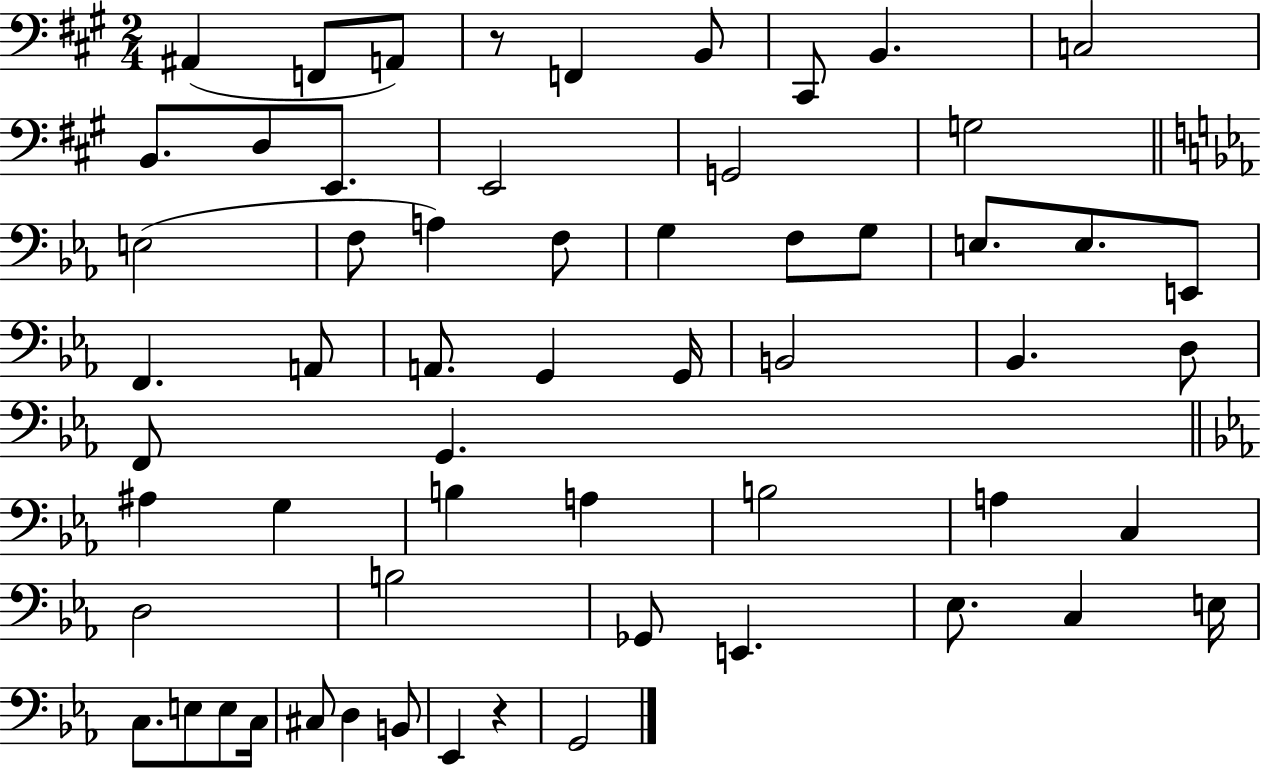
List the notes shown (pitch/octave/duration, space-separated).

A#2/q F2/e A2/e R/e F2/q B2/e C#2/e B2/q. C3/h B2/e. D3/e E2/e. E2/h G2/h G3/h E3/h F3/e A3/q F3/e G3/q F3/e G3/e E3/e. E3/e. E2/e F2/q. A2/e A2/e. G2/q G2/s B2/h Bb2/q. D3/e F2/e G2/q. A#3/q G3/q B3/q A3/q B3/h A3/q C3/q D3/h B3/h Gb2/e E2/q. Eb3/e. C3/q E3/s C3/e. E3/e E3/e C3/s C#3/e D3/q B2/e Eb2/q R/q G2/h